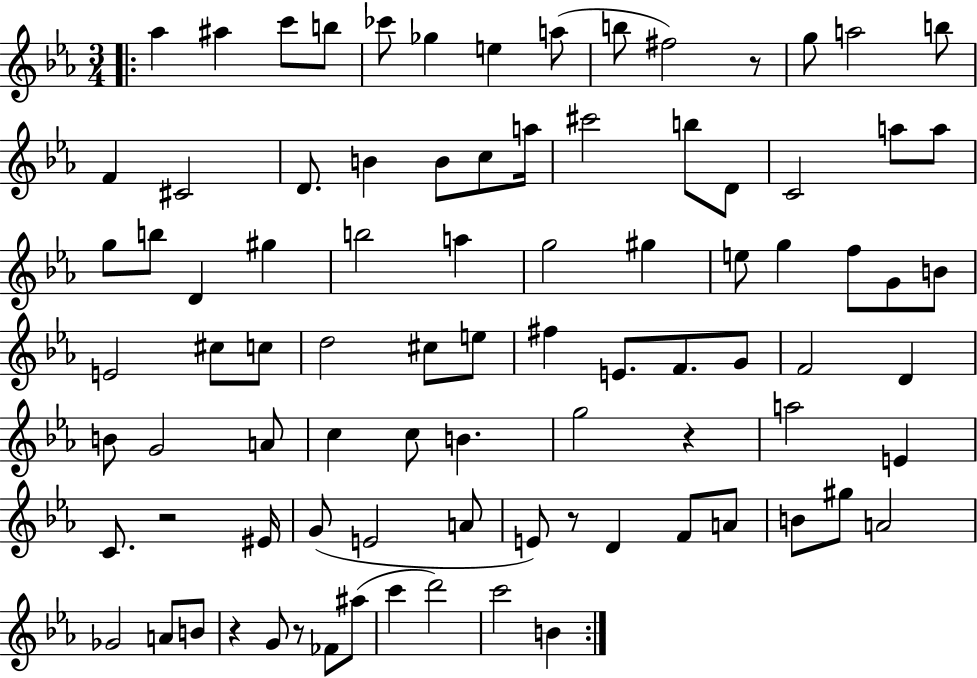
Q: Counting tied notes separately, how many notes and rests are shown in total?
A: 88